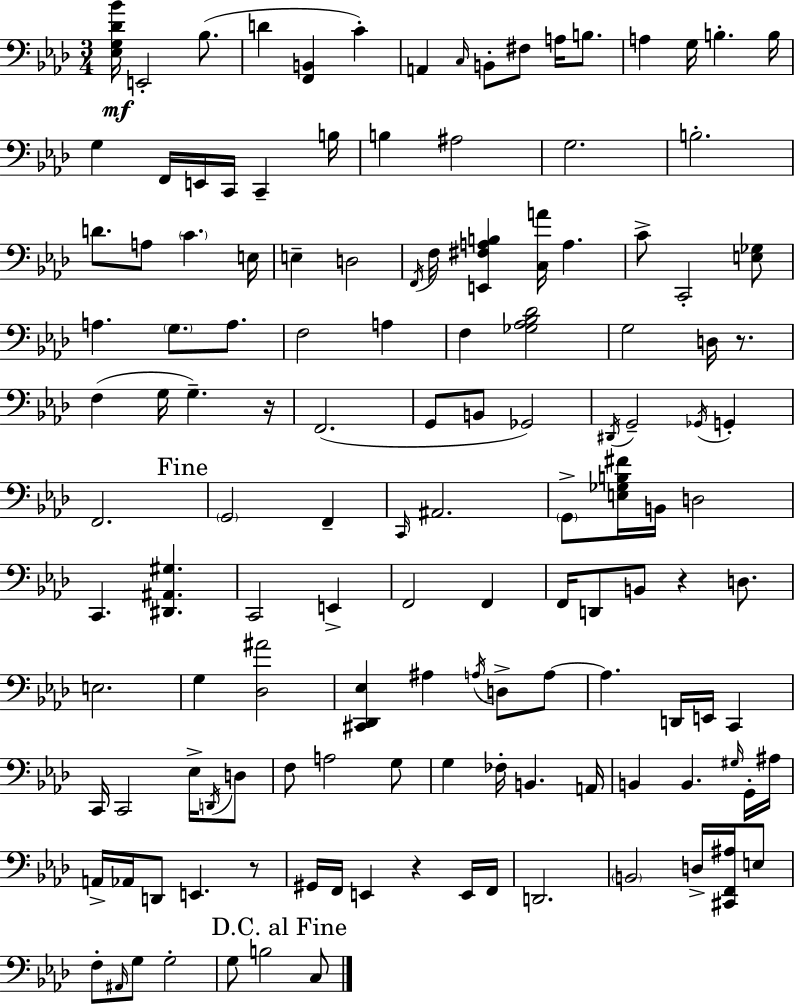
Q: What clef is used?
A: bass